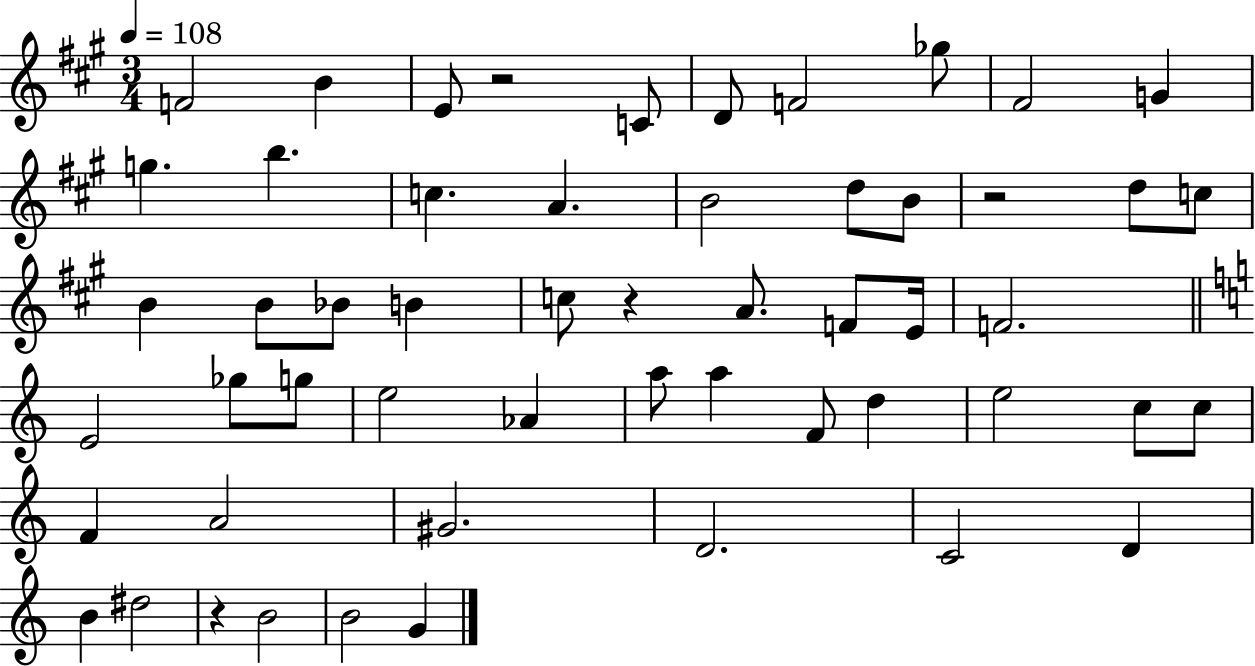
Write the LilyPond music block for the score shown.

{
  \clef treble
  \numericTimeSignature
  \time 3/4
  \key a \major
  \tempo 4 = 108
  f'2 b'4 | e'8 r2 c'8 | d'8 f'2 ges''8 | fis'2 g'4 | \break g''4. b''4. | c''4. a'4. | b'2 d''8 b'8 | r2 d''8 c''8 | \break b'4 b'8 bes'8 b'4 | c''8 r4 a'8. f'8 e'16 | f'2. | \bar "||" \break \key c \major e'2 ges''8 g''8 | e''2 aes'4 | a''8 a''4 f'8 d''4 | e''2 c''8 c''8 | \break f'4 a'2 | gis'2. | d'2. | c'2 d'4 | \break b'4 dis''2 | r4 b'2 | b'2 g'4 | \bar "|."
}